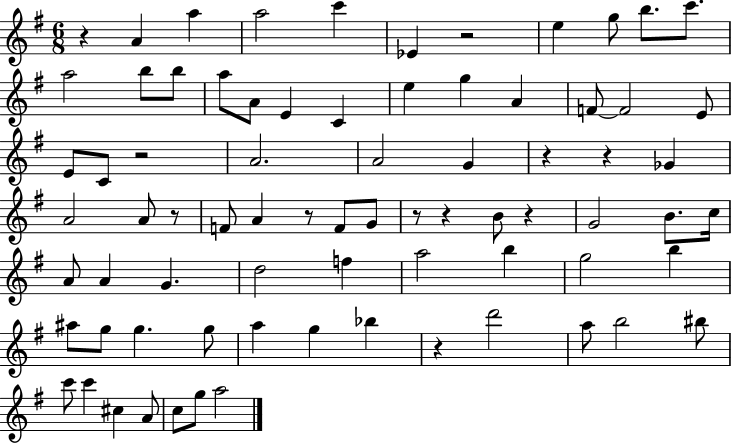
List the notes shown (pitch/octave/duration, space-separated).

R/q A4/q A5/q A5/h C6/q Eb4/q R/h E5/q G5/e B5/e. C6/e. A5/h B5/e B5/e A5/e A4/e E4/q C4/q E5/q G5/q A4/q F4/e F4/h E4/e E4/e C4/e R/h A4/h. A4/h G4/q R/q R/q Gb4/q A4/h A4/e R/e F4/e A4/q R/e F4/e G4/e R/e R/q B4/e R/q G4/h B4/e. C5/s A4/e A4/q G4/q. D5/h F5/q A5/h B5/q G5/h B5/q A#5/e G5/e G5/q. G5/e A5/q G5/q Bb5/q R/q D6/h A5/e B5/h B#5/e C6/e C6/q C#5/q A4/e C5/e G5/e A5/h